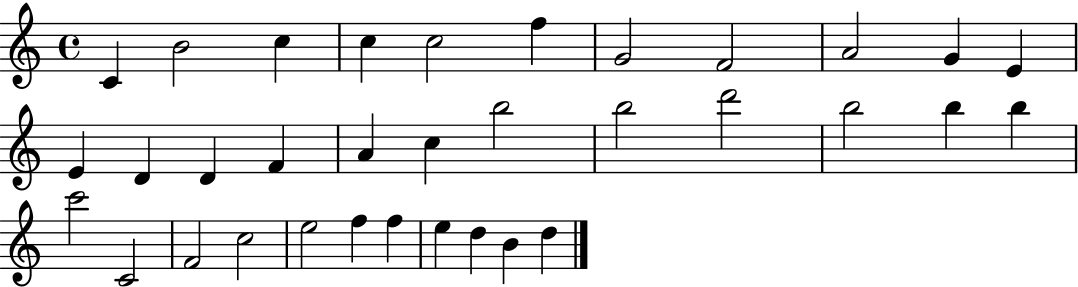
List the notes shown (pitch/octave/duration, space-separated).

C4/q B4/h C5/q C5/q C5/h F5/q G4/h F4/h A4/h G4/q E4/q E4/q D4/q D4/q F4/q A4/q C5/q B5/h B5/h D6/h B5/h B5/q B5/q C6/h C4/h F4/h C5/h E5/h F5/q F5/q E5/q D5/q B4/q D5/q